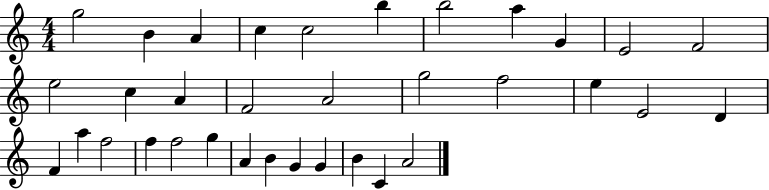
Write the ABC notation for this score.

X:1
T:
M:4/4
L:1/8
K:C
g4 B2 A2 | c2 c4 b2 | b4 a2 G2 | E4 F4 |
e4 c2 A2 | F4 A4 | g4 f4 | e2 E4 D2 |
F2 a2 f4 | f2 f4 g2 | A2 B2 G2 G2 | B2 C2 A4 |]